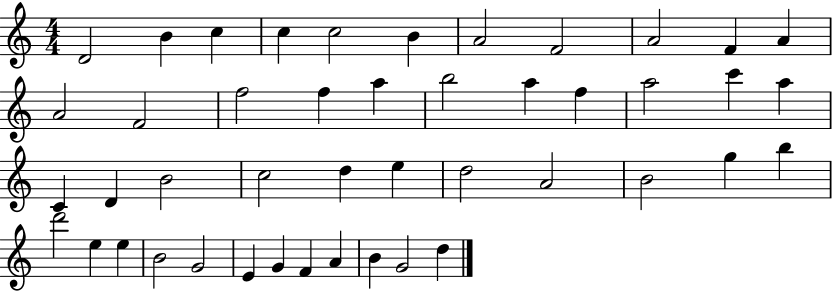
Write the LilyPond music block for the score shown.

{
  \clef treble
  \numericTimeSignature
  \time 4/4
  \key c \major
  d'2 b'4 c''4 | c''4 c''2 b'4 | a'2 f'2 | a'2 f'4 a'4 | \break a'2 f'2 | f''2 f''4 a''4 | b''2 a''4 f''4 | a''2 c'''4 a''4 | \break c'4 d'4 b'2 | c''2 d''4 e''4 | d''2 a'2 | b'2 g''4 b''4 | \break d'''2 e''4 e''4 | b'2 g'2 | e'4 g'4 f'4 a'4 | b'4 g'2 d''4 | \break \bar "|."
}